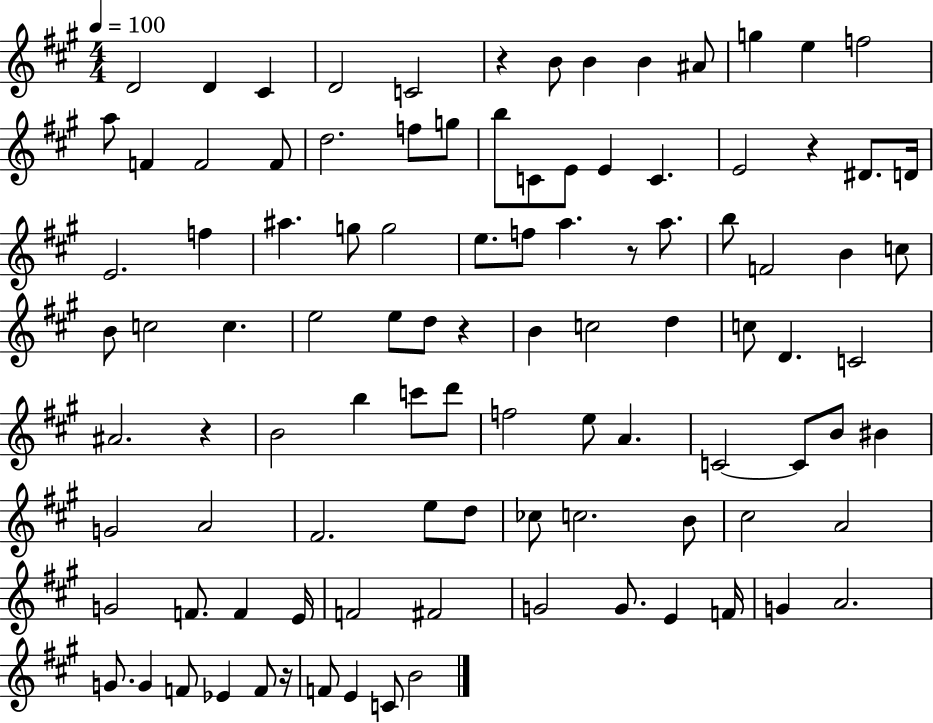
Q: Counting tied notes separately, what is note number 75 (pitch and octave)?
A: G4